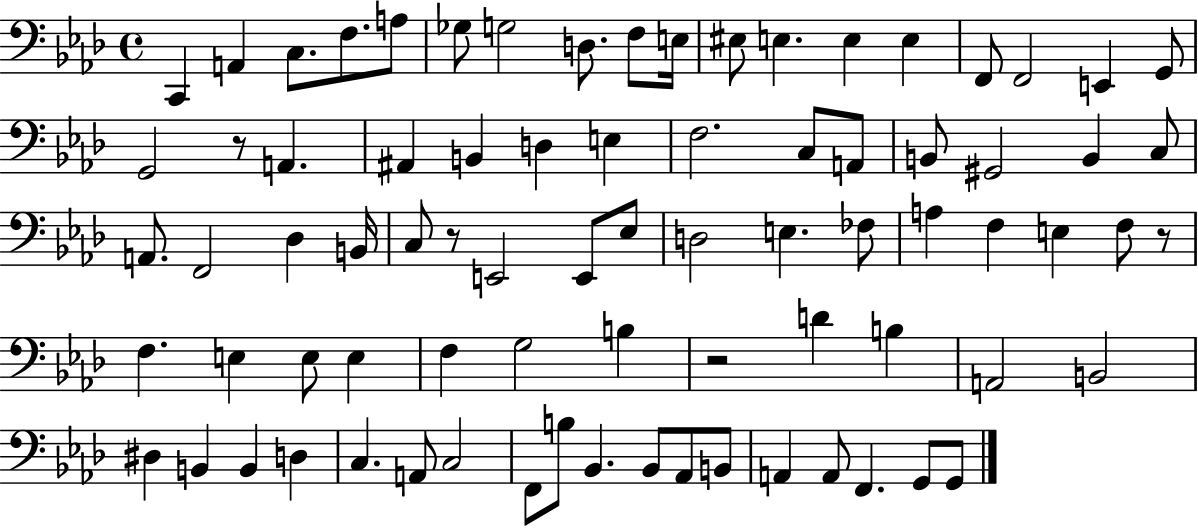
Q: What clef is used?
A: bass